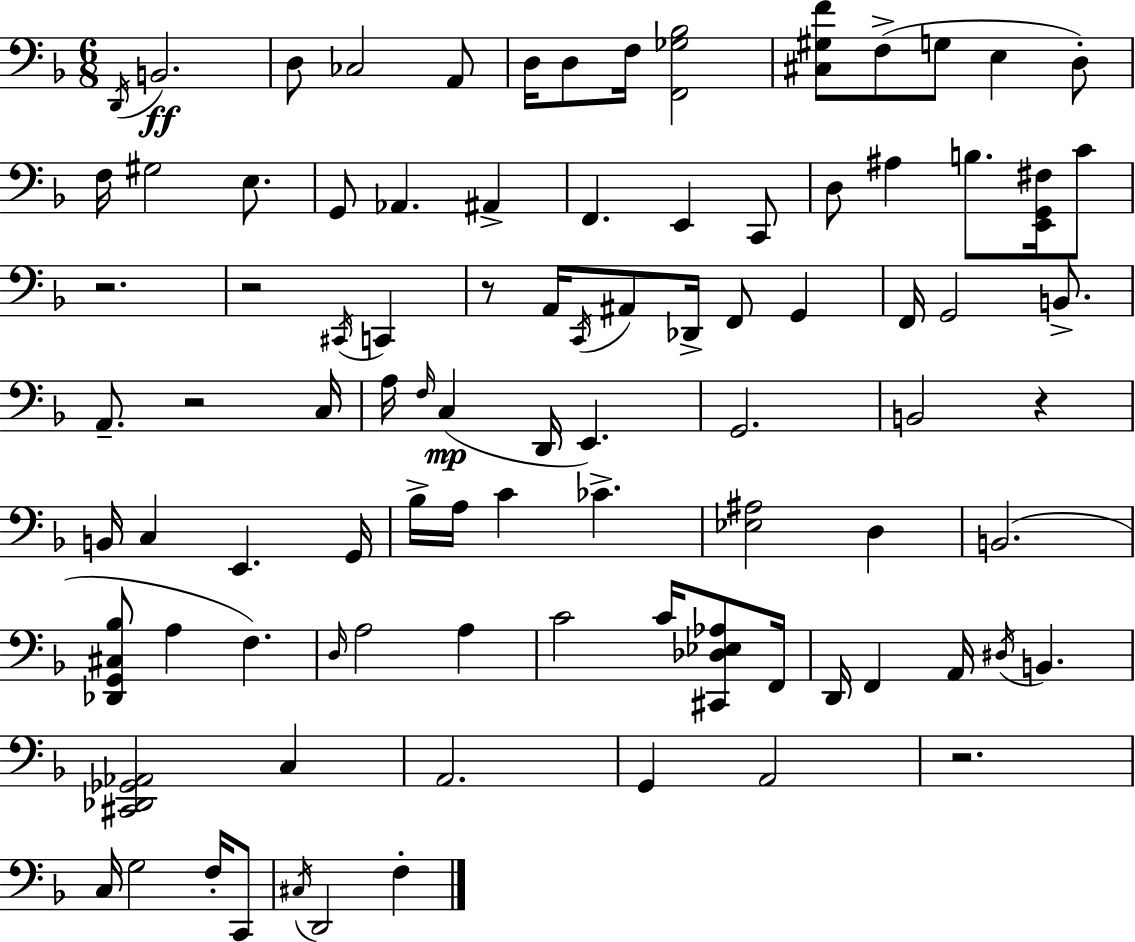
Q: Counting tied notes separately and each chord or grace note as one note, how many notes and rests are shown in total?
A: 92